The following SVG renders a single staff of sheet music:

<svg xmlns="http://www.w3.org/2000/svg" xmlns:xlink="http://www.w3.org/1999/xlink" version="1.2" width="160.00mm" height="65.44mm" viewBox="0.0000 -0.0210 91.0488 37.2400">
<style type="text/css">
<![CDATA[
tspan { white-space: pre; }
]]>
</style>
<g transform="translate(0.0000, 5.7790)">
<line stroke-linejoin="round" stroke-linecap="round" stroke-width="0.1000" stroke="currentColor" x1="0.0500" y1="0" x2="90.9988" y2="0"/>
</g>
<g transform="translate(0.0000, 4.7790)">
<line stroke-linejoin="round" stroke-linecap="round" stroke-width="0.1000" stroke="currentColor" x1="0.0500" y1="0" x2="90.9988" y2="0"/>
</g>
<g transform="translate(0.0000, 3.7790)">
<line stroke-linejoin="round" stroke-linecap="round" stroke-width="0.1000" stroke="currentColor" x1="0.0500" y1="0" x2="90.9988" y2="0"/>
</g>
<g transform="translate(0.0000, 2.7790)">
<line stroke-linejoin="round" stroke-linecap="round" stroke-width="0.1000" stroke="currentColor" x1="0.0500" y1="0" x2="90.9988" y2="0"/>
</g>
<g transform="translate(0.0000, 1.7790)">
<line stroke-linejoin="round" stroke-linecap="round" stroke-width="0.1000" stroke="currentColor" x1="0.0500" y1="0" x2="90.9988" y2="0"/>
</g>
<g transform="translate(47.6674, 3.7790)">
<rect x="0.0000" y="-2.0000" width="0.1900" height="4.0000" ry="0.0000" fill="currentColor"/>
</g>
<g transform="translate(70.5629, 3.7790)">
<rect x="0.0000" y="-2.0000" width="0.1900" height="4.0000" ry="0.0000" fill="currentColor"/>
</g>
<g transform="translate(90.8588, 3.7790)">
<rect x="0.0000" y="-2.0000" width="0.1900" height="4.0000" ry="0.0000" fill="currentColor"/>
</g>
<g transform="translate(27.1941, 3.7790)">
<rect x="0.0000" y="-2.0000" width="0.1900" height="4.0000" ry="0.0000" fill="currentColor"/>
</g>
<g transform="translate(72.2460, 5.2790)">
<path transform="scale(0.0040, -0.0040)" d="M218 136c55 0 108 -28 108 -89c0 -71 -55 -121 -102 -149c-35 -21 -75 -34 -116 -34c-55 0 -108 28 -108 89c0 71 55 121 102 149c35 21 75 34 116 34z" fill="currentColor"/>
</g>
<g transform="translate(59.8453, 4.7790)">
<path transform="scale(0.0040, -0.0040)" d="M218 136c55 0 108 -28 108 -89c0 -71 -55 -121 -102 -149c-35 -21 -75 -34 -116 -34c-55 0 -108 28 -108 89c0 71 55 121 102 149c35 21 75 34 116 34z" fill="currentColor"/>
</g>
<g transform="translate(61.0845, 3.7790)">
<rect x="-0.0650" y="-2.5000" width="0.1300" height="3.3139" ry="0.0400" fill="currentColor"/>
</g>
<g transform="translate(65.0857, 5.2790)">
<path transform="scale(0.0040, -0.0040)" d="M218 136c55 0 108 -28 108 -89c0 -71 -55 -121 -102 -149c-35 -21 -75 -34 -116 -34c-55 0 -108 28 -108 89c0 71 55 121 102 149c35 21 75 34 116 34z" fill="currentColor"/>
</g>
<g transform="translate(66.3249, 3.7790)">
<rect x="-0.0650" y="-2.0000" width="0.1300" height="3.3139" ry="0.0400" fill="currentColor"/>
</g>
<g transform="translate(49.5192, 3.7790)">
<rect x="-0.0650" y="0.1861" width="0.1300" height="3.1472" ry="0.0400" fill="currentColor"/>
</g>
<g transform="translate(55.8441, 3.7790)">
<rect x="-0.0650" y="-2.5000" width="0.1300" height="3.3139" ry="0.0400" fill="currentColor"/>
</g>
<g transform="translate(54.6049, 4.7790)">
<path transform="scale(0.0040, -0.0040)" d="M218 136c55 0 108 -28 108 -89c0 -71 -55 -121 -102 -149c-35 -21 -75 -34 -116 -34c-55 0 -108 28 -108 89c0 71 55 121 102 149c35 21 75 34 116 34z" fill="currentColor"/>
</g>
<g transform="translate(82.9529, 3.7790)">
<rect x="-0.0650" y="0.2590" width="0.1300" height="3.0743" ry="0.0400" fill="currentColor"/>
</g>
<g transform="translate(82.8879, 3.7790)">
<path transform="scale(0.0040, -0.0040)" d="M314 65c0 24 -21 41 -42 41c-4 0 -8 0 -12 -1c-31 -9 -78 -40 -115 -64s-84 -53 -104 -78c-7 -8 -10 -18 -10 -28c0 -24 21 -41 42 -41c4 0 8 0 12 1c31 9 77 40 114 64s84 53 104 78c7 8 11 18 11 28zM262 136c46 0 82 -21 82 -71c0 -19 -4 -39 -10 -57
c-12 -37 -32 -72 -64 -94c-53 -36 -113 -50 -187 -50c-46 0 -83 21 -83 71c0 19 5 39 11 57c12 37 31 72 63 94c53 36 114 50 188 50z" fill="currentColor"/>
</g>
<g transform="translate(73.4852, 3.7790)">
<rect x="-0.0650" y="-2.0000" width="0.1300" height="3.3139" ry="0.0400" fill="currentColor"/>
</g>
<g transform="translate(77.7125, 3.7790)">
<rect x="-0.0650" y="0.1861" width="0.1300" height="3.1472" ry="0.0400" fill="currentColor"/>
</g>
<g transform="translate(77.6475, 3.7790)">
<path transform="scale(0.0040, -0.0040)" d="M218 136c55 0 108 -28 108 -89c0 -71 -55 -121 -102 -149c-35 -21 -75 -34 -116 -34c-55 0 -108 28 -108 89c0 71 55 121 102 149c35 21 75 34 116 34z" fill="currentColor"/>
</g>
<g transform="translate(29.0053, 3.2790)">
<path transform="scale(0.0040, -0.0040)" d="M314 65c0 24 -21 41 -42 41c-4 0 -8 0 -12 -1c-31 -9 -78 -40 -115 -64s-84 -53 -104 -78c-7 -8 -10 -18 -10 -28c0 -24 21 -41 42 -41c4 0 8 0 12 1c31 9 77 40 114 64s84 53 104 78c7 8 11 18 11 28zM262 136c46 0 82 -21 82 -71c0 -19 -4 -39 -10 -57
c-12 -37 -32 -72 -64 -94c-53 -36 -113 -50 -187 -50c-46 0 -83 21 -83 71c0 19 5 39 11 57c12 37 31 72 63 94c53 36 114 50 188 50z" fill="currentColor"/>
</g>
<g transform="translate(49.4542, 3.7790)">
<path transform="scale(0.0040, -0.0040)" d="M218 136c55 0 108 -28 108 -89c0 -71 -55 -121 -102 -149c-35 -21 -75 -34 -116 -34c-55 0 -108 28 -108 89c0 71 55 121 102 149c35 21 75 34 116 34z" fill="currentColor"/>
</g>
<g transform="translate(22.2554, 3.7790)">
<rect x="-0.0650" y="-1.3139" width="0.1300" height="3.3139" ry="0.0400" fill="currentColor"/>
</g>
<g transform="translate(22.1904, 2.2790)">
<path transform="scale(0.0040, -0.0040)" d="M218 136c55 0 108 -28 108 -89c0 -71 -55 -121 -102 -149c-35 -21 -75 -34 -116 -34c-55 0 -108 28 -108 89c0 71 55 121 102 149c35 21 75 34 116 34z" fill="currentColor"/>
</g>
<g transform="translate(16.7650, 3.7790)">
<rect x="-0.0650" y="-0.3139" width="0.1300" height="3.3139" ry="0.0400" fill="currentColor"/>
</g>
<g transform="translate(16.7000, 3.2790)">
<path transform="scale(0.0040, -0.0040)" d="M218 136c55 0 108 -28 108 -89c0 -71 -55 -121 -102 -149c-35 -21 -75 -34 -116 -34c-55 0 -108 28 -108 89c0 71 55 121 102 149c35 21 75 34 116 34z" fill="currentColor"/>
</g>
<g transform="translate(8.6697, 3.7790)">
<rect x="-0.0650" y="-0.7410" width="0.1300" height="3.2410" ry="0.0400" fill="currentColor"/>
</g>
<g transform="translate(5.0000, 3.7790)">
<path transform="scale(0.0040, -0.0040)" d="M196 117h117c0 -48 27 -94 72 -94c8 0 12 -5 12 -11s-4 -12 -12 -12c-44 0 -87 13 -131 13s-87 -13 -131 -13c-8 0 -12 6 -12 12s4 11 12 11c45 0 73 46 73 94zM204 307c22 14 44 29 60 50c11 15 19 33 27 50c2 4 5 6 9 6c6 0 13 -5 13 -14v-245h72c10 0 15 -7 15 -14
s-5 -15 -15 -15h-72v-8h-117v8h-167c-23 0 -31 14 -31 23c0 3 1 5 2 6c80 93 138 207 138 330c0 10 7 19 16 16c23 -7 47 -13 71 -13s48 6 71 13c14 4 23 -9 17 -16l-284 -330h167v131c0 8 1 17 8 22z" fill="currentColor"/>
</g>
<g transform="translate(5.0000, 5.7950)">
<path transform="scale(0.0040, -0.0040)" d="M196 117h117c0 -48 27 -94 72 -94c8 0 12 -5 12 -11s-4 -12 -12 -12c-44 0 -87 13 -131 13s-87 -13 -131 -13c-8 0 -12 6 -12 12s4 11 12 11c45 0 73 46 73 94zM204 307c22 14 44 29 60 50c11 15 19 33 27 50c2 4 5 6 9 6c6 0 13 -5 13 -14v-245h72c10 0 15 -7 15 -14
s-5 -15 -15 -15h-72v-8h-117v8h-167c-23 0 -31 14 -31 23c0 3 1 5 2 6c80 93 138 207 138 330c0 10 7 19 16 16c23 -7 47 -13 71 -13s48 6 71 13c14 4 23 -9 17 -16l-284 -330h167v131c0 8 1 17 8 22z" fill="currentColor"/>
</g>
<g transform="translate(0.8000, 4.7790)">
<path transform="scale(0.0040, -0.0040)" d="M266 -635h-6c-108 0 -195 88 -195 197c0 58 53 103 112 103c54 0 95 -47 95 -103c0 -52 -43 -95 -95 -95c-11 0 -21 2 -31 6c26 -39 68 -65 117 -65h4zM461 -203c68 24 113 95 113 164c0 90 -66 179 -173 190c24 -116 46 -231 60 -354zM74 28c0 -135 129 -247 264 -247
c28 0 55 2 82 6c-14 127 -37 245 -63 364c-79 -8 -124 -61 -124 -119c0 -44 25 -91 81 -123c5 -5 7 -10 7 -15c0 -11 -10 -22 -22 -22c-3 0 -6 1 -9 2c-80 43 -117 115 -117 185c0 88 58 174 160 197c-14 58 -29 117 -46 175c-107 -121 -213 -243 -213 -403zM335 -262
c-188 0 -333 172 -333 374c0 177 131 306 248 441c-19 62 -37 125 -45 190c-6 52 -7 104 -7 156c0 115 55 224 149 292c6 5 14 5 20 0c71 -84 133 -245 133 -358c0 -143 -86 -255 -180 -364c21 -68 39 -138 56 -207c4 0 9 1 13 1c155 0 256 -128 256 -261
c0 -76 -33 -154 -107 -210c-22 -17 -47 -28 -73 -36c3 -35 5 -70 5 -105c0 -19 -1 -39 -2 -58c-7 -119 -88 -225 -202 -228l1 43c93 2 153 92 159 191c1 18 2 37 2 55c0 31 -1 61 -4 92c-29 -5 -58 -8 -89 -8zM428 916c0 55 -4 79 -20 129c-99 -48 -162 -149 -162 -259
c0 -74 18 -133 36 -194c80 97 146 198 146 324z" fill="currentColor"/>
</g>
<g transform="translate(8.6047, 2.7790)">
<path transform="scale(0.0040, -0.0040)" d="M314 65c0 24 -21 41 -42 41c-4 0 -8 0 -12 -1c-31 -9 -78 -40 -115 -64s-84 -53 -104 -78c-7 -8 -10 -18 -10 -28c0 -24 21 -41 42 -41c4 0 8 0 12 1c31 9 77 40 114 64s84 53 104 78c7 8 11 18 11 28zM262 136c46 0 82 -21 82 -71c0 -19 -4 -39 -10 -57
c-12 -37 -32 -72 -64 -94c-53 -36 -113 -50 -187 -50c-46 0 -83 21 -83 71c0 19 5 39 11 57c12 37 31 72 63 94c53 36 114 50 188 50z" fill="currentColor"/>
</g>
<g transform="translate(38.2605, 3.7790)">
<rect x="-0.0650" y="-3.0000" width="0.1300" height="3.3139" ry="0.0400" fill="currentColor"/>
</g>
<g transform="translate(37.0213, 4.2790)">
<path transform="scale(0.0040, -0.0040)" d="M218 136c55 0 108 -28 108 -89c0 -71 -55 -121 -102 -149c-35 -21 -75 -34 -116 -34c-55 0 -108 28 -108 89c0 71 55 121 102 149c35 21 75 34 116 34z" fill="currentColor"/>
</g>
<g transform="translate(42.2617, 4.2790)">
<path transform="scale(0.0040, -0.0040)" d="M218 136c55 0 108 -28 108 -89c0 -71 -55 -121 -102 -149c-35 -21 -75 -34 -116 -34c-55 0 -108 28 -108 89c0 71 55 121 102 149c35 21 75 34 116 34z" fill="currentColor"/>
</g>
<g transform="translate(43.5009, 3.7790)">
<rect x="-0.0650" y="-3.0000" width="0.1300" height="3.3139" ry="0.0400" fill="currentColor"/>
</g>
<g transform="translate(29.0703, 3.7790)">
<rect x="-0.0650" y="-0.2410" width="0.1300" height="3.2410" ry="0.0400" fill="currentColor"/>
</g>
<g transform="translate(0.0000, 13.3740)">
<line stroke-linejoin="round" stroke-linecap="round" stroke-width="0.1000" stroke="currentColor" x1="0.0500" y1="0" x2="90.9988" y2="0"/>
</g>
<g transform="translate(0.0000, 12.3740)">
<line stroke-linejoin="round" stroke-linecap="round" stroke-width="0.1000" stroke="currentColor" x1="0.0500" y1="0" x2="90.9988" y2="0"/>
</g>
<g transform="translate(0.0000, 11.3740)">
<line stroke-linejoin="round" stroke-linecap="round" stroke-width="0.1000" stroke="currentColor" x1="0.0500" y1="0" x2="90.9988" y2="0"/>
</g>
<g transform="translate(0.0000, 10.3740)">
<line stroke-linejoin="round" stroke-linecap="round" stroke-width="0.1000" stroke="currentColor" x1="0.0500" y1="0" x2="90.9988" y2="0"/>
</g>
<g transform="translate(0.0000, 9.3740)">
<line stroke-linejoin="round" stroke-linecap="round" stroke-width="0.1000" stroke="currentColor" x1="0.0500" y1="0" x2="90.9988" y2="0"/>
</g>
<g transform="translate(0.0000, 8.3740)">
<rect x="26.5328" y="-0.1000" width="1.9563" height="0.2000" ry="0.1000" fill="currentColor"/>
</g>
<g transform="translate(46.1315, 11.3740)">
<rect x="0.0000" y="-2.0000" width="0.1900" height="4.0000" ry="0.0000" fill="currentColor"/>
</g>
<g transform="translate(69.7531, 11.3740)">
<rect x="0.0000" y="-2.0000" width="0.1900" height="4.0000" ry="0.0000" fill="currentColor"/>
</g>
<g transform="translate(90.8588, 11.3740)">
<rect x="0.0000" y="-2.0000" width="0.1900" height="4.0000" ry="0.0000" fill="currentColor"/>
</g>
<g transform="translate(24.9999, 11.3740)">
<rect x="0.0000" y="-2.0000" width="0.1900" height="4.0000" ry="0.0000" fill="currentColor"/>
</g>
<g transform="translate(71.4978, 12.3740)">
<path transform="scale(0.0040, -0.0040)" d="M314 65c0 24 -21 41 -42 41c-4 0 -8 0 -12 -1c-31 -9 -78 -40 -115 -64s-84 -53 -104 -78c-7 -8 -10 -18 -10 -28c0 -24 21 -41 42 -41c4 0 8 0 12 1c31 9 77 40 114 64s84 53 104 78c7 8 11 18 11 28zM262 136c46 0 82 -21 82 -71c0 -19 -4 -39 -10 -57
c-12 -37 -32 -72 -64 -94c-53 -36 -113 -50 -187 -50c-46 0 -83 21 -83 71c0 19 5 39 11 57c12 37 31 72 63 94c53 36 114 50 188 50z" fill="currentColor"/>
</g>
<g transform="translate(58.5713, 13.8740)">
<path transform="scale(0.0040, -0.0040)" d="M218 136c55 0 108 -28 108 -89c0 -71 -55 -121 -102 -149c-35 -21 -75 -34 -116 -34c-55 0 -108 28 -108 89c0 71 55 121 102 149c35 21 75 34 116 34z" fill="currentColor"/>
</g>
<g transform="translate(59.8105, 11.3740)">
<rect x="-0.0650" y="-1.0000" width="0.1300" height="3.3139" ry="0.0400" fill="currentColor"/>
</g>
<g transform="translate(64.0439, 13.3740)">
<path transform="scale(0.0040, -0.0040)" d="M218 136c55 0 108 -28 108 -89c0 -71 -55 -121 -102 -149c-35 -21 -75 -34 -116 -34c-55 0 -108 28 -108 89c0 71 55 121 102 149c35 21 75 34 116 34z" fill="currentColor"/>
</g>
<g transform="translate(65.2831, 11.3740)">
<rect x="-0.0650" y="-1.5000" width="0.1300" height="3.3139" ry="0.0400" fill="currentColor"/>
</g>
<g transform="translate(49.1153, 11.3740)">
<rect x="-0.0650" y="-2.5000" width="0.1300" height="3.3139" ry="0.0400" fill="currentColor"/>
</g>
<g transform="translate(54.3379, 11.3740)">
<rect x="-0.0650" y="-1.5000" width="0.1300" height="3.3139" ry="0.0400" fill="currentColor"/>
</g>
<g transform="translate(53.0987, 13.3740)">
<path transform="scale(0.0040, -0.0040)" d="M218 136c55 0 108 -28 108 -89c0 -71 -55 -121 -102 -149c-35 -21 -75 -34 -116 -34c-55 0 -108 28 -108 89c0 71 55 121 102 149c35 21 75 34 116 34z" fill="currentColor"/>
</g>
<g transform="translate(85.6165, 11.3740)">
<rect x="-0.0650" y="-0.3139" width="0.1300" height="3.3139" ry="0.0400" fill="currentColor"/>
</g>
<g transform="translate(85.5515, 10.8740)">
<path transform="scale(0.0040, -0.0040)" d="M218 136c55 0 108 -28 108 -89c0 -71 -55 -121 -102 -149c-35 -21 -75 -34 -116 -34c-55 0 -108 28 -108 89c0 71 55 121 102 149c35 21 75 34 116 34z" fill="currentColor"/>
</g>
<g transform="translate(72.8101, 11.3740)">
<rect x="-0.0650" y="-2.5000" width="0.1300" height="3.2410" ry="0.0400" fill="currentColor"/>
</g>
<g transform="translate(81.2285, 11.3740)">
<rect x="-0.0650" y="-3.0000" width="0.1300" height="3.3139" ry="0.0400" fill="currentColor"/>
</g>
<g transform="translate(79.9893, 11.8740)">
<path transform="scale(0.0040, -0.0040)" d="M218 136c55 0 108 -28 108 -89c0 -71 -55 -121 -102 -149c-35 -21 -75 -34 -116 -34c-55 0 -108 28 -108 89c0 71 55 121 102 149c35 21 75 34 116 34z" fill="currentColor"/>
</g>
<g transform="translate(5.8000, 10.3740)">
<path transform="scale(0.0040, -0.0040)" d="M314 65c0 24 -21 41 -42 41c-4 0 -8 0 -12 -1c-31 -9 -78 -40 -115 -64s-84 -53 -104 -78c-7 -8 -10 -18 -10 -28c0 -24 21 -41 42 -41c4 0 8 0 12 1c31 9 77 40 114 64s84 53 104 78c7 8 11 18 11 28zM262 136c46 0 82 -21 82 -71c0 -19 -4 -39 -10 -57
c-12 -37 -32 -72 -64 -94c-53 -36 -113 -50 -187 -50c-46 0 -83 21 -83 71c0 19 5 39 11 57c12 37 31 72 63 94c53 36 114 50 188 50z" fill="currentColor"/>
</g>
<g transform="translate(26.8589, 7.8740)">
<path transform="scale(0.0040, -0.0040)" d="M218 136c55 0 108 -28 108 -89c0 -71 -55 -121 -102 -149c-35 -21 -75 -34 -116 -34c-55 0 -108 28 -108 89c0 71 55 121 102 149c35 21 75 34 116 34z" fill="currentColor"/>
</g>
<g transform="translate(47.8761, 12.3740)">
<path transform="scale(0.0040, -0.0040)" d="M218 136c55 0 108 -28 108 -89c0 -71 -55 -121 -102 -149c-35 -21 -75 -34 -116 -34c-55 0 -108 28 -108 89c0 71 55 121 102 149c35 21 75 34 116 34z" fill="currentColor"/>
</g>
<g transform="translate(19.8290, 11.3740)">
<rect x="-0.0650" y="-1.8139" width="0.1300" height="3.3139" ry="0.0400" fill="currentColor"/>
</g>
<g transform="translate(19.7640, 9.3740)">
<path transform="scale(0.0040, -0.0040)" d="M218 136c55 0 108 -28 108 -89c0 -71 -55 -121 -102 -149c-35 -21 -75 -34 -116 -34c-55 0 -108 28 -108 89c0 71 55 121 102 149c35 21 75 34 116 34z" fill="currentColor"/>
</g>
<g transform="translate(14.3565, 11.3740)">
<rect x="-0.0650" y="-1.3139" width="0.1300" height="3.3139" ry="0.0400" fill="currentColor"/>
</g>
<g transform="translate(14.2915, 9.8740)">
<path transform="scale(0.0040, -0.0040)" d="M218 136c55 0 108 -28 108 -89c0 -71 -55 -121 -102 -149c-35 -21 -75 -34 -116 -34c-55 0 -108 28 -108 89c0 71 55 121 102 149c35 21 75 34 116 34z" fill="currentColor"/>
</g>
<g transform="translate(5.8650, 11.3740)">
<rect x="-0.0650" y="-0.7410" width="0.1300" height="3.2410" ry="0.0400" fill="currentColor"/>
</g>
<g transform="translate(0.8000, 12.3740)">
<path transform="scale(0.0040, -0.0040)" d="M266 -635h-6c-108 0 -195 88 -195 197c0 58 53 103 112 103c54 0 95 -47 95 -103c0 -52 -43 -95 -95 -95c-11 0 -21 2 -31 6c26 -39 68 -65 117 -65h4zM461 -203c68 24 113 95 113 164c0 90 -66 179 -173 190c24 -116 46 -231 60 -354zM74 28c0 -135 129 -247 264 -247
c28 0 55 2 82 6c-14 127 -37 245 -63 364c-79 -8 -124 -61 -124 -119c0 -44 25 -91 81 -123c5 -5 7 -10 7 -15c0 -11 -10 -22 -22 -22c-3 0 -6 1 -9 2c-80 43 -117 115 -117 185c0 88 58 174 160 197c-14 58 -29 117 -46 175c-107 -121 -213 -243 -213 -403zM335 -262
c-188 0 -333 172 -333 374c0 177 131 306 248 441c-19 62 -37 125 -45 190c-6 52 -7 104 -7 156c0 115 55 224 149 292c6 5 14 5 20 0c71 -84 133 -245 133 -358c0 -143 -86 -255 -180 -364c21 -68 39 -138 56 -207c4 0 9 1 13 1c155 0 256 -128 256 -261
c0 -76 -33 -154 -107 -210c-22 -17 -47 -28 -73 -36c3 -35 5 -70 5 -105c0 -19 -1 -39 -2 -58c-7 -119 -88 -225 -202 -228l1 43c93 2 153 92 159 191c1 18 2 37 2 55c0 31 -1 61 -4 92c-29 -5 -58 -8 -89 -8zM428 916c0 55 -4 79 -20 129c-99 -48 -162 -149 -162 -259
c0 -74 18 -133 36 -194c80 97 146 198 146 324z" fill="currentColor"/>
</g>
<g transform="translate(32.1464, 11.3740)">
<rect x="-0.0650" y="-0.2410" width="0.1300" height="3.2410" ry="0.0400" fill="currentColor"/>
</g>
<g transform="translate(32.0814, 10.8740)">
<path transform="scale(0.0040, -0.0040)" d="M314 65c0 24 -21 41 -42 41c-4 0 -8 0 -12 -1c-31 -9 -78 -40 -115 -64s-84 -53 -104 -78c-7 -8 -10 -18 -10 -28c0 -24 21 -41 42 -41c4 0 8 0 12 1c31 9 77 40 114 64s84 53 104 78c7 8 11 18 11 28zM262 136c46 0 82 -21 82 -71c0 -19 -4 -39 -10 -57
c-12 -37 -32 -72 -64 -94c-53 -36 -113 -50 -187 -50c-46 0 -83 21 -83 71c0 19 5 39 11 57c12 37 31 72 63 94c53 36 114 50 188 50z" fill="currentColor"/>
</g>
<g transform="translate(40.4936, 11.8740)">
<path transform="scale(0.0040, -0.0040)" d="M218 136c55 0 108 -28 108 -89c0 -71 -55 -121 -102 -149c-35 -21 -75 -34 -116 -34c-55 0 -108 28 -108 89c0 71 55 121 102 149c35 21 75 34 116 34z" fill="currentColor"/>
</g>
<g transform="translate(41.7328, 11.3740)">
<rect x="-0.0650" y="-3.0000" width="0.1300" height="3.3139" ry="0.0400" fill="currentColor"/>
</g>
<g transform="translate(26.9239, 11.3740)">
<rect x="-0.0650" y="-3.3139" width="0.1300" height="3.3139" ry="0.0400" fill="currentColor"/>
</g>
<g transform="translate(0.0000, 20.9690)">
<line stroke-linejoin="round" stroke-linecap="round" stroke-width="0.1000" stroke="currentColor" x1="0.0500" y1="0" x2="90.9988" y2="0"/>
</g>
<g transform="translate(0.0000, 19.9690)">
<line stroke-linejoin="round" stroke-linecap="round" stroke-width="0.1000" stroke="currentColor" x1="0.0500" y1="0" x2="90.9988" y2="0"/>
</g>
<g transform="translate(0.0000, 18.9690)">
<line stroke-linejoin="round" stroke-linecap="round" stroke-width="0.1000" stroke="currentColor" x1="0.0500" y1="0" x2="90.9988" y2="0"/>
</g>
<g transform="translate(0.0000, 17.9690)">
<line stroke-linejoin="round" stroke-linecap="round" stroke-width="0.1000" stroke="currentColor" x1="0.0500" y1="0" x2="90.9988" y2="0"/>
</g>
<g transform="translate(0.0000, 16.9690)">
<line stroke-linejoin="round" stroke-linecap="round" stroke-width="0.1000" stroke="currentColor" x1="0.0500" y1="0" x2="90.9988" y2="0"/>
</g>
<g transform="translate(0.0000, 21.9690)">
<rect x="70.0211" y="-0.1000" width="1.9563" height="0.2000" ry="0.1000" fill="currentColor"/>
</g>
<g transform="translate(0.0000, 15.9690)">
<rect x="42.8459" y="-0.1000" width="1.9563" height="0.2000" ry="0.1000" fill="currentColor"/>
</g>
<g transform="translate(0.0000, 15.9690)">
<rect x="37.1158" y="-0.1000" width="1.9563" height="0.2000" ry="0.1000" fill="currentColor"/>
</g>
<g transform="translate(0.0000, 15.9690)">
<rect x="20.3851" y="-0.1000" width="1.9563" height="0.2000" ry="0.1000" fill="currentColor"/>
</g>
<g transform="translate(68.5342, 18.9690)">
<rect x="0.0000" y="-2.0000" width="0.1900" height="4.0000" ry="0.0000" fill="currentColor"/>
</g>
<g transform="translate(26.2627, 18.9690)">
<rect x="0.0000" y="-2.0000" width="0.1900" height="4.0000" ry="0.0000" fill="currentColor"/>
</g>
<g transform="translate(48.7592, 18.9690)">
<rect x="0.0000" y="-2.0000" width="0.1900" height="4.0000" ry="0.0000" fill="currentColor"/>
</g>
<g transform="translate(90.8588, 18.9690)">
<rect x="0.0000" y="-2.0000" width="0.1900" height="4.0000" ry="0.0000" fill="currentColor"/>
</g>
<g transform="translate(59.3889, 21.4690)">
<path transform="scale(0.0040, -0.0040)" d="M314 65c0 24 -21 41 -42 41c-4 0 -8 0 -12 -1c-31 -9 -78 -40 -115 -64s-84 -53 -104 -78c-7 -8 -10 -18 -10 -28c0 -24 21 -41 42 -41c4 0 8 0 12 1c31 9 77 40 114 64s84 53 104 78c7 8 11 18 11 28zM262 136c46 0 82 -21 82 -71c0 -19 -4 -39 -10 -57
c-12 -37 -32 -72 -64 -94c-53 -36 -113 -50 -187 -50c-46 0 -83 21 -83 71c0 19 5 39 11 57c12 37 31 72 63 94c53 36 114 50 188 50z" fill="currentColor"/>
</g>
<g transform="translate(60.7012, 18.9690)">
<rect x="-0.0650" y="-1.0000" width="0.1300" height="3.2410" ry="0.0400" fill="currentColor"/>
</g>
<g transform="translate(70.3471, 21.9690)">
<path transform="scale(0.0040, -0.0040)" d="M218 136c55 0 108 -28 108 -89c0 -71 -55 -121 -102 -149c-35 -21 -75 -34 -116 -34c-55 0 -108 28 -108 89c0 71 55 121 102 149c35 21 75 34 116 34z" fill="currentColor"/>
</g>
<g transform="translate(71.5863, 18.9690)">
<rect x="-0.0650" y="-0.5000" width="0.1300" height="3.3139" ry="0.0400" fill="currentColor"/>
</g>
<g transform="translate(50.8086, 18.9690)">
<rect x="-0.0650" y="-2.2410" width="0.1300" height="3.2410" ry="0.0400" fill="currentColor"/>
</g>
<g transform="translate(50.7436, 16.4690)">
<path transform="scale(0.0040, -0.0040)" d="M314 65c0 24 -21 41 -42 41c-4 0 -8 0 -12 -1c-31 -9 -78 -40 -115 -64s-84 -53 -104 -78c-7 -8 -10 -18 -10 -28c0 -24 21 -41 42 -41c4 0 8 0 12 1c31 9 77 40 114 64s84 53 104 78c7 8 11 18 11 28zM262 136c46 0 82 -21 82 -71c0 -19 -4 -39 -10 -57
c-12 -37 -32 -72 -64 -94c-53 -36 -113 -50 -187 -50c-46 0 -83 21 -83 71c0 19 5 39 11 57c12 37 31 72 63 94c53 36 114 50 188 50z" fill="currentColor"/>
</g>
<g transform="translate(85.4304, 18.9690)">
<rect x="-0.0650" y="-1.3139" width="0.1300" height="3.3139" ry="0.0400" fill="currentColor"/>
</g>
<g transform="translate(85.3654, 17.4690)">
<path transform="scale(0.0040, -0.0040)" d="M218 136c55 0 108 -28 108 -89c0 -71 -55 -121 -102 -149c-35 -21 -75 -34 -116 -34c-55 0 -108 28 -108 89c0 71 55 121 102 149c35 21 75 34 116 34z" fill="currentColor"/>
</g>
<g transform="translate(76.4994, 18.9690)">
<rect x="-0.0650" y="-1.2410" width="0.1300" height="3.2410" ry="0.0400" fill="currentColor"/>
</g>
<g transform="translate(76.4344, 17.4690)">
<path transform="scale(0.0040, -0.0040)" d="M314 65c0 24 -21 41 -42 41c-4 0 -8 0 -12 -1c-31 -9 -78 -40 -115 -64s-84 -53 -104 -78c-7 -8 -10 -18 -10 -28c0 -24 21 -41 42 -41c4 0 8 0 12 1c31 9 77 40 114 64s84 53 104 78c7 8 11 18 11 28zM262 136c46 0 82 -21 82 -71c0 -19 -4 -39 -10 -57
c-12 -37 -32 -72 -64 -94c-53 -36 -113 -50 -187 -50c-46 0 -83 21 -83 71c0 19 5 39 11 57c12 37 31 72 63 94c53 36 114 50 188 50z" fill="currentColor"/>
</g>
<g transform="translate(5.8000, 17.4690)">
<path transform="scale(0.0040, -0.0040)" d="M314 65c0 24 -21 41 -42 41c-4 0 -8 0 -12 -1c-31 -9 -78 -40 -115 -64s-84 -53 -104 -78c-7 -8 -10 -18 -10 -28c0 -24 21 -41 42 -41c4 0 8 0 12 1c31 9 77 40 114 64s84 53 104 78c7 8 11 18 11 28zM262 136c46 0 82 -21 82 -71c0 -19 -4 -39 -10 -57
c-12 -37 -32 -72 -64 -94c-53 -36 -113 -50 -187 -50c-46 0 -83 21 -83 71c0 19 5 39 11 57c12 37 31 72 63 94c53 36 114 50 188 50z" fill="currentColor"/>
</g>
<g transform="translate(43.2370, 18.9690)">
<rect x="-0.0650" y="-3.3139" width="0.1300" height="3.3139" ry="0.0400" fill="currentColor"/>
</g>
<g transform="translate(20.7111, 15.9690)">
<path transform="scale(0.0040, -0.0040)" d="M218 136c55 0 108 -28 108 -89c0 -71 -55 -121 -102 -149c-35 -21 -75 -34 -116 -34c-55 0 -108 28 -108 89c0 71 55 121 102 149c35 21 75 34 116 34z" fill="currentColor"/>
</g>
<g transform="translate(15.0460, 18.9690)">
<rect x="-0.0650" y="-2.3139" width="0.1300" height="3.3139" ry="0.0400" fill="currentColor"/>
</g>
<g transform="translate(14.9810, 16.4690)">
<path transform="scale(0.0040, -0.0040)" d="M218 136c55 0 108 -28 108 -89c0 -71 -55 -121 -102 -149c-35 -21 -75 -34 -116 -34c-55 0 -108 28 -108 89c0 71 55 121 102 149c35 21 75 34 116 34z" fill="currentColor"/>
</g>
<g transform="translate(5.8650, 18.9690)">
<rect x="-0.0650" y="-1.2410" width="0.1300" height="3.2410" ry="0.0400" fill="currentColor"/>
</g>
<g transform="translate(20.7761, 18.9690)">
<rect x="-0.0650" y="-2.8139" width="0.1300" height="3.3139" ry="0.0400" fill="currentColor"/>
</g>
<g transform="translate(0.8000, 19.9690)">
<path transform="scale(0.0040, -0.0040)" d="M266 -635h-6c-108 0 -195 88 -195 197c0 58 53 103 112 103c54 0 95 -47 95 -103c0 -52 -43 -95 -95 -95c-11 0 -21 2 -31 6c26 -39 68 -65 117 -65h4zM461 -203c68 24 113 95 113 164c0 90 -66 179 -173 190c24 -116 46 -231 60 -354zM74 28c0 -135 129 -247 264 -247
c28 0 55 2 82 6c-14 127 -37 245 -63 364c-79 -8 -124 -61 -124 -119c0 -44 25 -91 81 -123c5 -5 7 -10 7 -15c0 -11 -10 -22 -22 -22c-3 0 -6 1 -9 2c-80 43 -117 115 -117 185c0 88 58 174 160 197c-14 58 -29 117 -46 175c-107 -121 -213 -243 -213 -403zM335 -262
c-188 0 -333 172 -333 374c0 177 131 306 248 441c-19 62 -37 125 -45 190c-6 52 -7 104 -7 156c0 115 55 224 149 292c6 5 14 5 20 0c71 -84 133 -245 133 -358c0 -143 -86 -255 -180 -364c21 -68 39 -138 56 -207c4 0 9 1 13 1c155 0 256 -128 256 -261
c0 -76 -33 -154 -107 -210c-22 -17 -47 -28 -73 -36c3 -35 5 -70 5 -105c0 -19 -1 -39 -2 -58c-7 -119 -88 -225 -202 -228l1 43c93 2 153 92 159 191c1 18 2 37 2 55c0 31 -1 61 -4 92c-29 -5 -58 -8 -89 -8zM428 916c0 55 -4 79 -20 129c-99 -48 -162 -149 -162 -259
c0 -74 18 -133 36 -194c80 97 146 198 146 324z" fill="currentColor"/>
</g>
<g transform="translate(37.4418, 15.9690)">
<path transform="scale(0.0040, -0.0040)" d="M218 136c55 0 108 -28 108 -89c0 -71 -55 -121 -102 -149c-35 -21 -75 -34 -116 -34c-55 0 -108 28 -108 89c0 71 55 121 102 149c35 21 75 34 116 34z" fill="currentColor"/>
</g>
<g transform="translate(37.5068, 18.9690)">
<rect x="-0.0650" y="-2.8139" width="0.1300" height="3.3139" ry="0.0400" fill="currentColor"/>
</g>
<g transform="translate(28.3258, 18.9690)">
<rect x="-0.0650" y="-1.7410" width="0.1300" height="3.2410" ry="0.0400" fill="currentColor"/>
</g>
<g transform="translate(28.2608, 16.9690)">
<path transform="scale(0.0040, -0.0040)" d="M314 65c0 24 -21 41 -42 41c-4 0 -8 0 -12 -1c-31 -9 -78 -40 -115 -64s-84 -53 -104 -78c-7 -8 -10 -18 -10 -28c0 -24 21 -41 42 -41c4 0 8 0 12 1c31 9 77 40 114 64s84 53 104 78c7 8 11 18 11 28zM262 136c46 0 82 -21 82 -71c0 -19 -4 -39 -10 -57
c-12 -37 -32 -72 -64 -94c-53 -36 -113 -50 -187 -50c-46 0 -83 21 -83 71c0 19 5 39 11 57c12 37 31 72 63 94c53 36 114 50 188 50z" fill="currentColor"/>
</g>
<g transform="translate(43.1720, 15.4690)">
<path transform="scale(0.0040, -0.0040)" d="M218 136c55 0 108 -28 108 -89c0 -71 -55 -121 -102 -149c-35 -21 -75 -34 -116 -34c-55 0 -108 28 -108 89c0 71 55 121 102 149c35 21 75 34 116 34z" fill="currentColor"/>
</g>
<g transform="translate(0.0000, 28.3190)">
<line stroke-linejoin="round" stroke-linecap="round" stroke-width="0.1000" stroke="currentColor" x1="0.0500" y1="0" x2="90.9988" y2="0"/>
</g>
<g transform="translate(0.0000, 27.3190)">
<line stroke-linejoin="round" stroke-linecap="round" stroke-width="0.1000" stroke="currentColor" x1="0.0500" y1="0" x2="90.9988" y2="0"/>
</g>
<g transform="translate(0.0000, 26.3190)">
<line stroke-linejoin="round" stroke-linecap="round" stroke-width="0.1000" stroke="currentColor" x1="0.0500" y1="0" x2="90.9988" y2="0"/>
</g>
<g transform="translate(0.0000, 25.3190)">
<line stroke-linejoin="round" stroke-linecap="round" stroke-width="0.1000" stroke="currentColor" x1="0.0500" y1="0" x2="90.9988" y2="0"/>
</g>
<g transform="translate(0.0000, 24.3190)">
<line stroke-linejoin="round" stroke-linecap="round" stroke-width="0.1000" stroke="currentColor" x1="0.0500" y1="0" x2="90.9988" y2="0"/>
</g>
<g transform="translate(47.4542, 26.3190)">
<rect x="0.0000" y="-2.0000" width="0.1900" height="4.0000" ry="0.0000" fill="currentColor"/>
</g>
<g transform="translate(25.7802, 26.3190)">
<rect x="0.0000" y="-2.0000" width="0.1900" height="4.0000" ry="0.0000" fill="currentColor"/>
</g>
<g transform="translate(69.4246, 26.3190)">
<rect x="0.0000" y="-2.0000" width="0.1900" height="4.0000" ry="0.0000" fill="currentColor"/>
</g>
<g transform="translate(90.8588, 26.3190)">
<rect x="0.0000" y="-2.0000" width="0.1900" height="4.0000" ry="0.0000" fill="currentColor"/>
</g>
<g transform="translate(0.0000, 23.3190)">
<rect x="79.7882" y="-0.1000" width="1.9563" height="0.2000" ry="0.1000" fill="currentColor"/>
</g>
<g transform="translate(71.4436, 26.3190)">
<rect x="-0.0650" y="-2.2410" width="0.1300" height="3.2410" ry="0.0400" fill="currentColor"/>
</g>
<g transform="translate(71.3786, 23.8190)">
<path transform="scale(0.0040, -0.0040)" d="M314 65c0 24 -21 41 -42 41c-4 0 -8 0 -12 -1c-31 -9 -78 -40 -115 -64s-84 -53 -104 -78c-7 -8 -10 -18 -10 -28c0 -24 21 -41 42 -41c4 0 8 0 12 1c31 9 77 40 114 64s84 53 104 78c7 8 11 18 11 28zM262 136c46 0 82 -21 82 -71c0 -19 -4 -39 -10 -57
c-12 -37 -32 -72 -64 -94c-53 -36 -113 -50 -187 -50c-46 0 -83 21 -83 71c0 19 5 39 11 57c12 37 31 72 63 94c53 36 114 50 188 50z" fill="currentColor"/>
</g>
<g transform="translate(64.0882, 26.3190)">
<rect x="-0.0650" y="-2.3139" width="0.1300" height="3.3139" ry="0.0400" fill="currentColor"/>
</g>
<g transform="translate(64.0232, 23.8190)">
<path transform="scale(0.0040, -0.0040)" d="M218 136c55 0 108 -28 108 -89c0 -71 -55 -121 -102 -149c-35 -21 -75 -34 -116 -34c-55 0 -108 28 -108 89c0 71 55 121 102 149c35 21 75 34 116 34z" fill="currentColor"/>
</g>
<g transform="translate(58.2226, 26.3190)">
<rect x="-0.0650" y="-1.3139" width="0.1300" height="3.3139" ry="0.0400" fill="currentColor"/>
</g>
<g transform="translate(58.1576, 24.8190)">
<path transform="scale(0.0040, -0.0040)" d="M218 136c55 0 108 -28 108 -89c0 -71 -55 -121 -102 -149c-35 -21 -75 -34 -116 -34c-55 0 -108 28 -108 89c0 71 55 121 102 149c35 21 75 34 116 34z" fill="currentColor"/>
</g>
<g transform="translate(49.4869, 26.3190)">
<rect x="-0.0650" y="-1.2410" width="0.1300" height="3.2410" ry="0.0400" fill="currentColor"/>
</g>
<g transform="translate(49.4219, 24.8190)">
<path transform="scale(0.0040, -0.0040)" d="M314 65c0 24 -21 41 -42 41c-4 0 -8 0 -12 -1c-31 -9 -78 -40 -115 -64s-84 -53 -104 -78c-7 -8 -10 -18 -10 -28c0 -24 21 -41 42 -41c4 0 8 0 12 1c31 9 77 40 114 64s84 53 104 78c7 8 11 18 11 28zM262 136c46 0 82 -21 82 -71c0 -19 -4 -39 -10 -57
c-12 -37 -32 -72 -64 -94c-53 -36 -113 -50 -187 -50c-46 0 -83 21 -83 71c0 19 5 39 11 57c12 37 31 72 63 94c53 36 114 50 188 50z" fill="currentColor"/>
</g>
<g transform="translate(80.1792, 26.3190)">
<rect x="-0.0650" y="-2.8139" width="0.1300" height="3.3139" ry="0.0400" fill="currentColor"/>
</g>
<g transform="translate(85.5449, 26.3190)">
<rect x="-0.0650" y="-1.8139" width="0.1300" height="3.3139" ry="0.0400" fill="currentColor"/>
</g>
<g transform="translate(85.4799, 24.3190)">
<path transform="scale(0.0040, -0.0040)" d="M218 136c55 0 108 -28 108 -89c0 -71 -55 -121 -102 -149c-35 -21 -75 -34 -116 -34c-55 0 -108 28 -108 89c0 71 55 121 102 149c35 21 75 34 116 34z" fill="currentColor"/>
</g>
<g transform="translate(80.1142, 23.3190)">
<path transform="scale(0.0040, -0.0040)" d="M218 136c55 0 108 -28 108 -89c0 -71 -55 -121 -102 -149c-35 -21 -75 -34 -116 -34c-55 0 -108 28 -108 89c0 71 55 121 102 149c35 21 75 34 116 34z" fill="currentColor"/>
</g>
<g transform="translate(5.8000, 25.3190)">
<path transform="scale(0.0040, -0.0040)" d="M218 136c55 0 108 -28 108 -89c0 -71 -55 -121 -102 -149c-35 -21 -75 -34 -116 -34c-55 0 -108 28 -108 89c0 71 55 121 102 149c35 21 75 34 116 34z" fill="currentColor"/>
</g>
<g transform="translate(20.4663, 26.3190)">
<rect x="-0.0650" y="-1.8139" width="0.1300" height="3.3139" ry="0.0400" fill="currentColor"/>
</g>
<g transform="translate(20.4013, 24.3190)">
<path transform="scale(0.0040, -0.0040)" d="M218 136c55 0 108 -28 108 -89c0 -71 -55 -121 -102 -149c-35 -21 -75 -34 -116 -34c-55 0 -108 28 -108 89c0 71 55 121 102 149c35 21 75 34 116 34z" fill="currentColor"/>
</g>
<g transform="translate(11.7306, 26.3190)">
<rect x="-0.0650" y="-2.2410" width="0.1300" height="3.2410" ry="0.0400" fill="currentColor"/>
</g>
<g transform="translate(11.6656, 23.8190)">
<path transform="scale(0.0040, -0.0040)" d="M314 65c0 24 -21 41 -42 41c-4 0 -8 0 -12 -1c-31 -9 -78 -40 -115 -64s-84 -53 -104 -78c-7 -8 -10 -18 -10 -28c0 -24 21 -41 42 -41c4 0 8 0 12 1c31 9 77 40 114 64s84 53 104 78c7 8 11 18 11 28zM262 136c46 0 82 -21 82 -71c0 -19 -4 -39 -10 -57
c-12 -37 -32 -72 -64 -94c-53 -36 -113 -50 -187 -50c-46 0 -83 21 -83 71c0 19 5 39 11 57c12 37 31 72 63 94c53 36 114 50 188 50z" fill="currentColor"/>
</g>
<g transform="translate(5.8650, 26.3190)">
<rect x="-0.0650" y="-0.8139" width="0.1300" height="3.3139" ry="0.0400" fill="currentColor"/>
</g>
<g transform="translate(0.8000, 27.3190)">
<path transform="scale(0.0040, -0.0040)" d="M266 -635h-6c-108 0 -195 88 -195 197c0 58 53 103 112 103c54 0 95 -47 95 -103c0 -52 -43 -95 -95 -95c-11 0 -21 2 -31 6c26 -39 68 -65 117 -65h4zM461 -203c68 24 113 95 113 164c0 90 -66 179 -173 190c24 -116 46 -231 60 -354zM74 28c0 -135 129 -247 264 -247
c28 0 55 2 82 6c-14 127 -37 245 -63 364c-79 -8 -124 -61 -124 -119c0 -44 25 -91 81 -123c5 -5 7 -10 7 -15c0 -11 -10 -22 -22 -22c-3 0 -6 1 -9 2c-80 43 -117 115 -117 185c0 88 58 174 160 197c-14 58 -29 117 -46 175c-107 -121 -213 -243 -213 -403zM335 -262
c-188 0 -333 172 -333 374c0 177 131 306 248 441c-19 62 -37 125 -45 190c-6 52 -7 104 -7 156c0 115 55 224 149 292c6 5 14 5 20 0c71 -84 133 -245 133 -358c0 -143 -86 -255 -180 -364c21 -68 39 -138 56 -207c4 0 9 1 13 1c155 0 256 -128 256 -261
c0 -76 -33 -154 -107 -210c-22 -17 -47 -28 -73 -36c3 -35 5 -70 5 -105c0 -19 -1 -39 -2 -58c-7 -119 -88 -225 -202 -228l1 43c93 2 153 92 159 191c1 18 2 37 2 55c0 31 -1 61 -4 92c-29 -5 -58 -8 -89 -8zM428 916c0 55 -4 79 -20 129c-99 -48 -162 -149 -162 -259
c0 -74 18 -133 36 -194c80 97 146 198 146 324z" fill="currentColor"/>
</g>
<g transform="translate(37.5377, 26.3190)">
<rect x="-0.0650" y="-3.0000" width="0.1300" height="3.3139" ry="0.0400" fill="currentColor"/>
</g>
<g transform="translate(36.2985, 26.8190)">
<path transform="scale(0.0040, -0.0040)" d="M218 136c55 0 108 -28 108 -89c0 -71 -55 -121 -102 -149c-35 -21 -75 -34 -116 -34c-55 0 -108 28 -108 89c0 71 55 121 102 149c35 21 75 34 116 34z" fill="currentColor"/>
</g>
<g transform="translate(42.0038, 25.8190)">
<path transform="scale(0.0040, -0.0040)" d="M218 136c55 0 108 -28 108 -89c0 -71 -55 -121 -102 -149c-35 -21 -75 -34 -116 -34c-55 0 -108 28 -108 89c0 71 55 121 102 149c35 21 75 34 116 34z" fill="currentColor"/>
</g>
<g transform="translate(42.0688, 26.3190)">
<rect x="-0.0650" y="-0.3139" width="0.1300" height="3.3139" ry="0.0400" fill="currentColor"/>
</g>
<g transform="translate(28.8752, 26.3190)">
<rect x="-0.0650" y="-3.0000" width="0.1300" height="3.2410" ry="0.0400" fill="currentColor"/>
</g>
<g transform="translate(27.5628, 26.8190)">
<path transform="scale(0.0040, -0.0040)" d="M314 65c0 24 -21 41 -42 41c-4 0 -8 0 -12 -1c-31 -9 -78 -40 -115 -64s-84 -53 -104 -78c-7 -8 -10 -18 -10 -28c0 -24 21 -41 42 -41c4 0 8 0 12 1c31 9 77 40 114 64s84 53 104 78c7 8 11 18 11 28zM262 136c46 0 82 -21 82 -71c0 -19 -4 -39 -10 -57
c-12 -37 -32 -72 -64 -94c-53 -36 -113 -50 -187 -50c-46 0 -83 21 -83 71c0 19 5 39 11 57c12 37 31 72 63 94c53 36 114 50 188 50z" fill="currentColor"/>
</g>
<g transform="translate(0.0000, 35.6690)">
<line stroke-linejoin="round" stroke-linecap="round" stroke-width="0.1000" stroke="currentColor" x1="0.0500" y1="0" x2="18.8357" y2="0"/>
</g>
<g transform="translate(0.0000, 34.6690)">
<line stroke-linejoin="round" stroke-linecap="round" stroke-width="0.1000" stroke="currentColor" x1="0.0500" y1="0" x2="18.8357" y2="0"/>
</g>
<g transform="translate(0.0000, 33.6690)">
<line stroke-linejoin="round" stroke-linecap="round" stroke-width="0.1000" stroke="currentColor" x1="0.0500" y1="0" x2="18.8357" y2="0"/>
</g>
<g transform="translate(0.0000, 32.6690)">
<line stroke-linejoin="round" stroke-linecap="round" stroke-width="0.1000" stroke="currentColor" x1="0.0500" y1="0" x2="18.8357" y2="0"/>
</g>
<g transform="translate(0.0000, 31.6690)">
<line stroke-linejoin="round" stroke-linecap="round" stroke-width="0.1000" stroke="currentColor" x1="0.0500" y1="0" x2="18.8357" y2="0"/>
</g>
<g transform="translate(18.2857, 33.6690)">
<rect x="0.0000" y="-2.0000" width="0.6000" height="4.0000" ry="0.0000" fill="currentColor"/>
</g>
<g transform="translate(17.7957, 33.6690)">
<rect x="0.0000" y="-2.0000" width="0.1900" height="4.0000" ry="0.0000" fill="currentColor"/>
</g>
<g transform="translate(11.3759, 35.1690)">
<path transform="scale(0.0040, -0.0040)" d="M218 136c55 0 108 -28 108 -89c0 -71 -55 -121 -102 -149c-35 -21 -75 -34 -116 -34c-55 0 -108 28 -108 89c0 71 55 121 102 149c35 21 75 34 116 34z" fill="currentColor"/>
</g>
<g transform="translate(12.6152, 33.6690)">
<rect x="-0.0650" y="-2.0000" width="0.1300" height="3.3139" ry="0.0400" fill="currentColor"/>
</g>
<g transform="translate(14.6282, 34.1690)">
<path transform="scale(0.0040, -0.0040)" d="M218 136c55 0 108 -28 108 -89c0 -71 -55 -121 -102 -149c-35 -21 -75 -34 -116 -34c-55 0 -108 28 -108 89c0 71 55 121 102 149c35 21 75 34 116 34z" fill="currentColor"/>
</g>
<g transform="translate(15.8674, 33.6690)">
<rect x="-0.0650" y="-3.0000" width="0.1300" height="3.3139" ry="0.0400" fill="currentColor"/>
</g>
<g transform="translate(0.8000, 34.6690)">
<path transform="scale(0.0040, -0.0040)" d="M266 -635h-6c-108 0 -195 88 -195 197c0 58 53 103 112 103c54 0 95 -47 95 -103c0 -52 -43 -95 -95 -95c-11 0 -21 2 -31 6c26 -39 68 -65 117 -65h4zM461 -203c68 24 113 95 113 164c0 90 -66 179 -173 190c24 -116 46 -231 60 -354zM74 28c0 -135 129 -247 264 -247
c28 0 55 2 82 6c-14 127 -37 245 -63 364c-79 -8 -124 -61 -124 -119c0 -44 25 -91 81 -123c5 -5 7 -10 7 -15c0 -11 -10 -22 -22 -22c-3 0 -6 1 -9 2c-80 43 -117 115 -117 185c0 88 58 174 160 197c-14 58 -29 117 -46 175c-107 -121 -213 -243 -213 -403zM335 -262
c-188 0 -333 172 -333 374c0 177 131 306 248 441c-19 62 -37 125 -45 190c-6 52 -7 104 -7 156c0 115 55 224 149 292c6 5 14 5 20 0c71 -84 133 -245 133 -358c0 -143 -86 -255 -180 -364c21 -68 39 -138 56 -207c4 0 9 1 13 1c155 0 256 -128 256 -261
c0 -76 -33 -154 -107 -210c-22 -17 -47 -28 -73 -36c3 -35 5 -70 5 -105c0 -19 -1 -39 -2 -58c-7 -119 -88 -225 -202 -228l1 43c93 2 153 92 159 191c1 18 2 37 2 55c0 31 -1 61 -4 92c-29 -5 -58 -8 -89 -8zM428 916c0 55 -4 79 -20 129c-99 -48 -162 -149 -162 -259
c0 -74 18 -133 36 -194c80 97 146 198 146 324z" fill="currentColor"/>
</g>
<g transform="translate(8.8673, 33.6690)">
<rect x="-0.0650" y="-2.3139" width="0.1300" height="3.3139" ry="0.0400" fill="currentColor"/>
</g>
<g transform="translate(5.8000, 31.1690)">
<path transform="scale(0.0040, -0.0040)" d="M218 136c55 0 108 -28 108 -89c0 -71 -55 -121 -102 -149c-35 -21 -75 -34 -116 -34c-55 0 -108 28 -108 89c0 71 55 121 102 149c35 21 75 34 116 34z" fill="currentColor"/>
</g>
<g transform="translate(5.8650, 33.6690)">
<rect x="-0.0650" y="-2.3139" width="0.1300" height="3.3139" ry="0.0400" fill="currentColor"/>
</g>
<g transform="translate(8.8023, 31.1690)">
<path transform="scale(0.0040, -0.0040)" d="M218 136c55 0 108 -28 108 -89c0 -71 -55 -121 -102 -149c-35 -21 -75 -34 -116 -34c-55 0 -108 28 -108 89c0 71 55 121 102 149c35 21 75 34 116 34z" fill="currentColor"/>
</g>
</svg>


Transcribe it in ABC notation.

X:1
T:
M:4/4
L:1/8
K:C
d4 c2 e2 | c4 A2 A2 | B2 G2 G2 F2 | F2 B2 B4 |
d4 e2 f2 | b2 c4 A2 | G2 E2 D2 E2 | G4 A2 c2 |
e4 g2 a2 | f4 a2 b2 | g4 D4 | C2 e4 e2 |
d2 g4 f2 | A4 A2 c2 | e4 e2 g2 | g4 a2 f2 |
g2 g2 F2 A2 |]